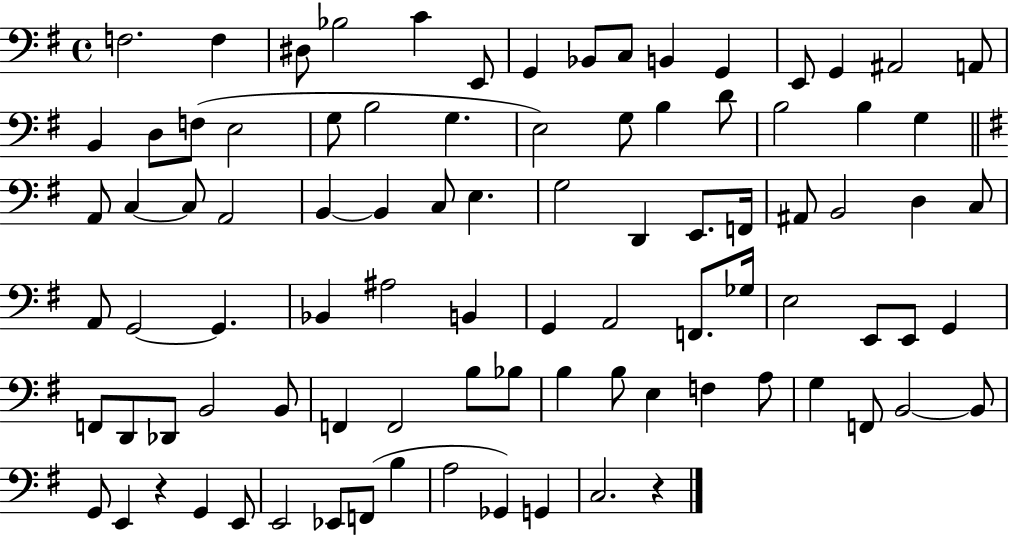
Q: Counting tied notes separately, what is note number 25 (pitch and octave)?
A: B3